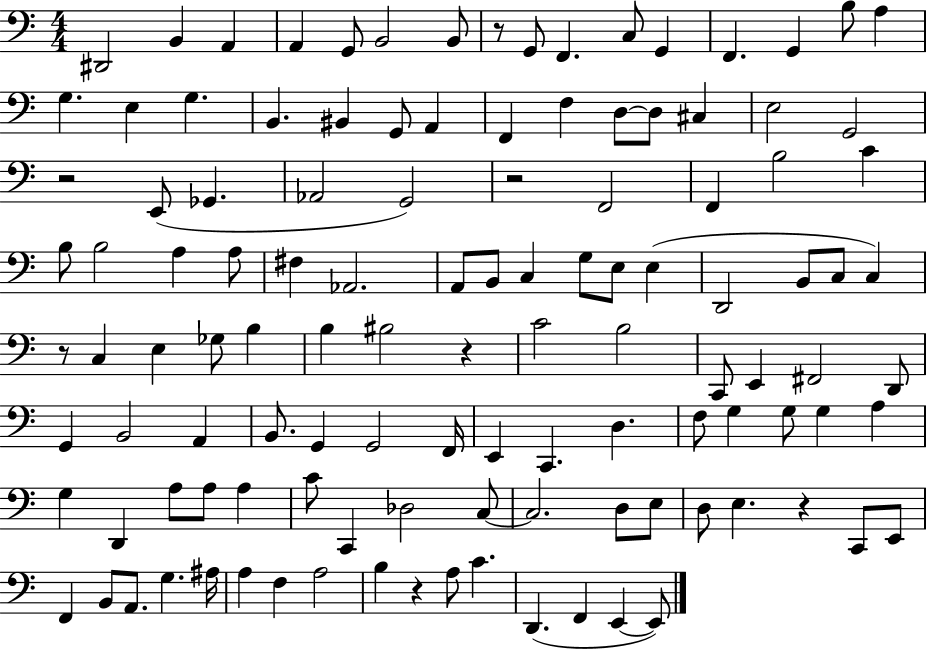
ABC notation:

X:1
T:
M:4/4
L:1/8
K:C clef=bass
^D,,4 B,,2 A,,2 | A,,2 G,, B,,4 B,, | z G,, F,,3 C, G,,2 | F,,3 G,,2 B, A,2 |
G,3 E,2 G,3 | B,,3 ^B,,2 G,, A,,2 | F,,2 F,2 D,- D, ^C,2 | E,4 G,,4 |
z4 (E,, _G,,3 | _A,,4 G,,4) | z4 F,,4 | F,,2 B,4 C2 |
B, B,4 A,2 A, | ^F,2 _A,,6 | A,, B,, C,2 G, E, (E,2 | D,,4 B,, C, C,2) |
z C,2 E,2 _G, B,2 | B,2 ^B,4 z2 | C4 B,4 | C,, E,,2 ^F,,4 D,, |
G,,2 B,,4 A,,2 | B,,3/2 G,,2 G,,4 F,,/2 | E,,2 C,,3 D,3 | F, G,2 G, G,2 A,2 |
G,2 D,,2 A, A, A,2 | C C,,2 _D,4 C,- | C,6 D, E, | D, E,3 z2 C,, E,, |
F,,2 B,, A,,3/2 G,3 ^A,/2 | A,2 F,2 A,4 | B,2 z2 A, C3 | (D,,3 F,,2 E,,2- E,,) |]